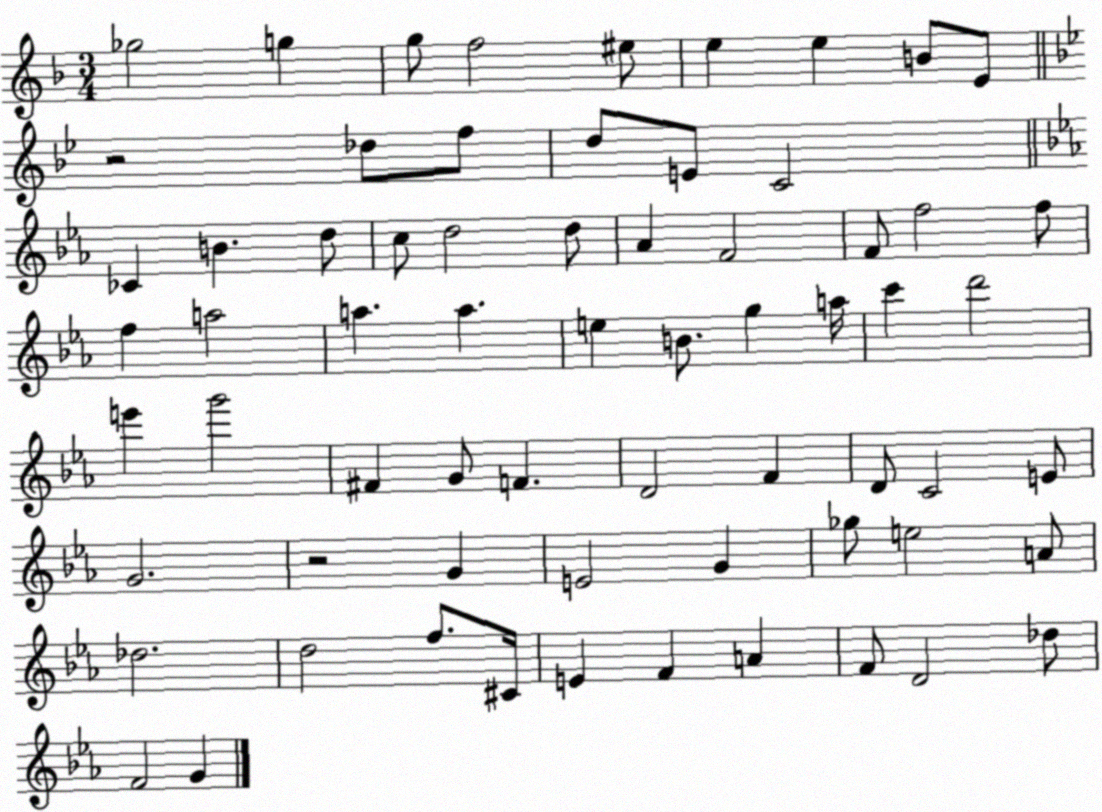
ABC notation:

X:1
T:
M:3/4
L:1/8
K:F
_g4 =g2 | g f4 ^e | e2 e2 =B E ||
K:Gm
z4 _d f | d =E C4 ||
K:Eb
_C2 =B3 d | c d4 d | A2 F4 | F f4 f |
f2 =a4 | =a3 =a3 | =e2 =B3/2 g2 =a/2 | c'2 d'4 |
=e'2 g'4 | ^F2 G =F3 | D4 F2 | D C4 =E |
G6 | z4 G2 | =E4 G2 | _g =e4 =A |
_d6 | d4 f3/2 ^C/2 | =E2 F2 =A2 | F D4 _d |
F4 G2 |]